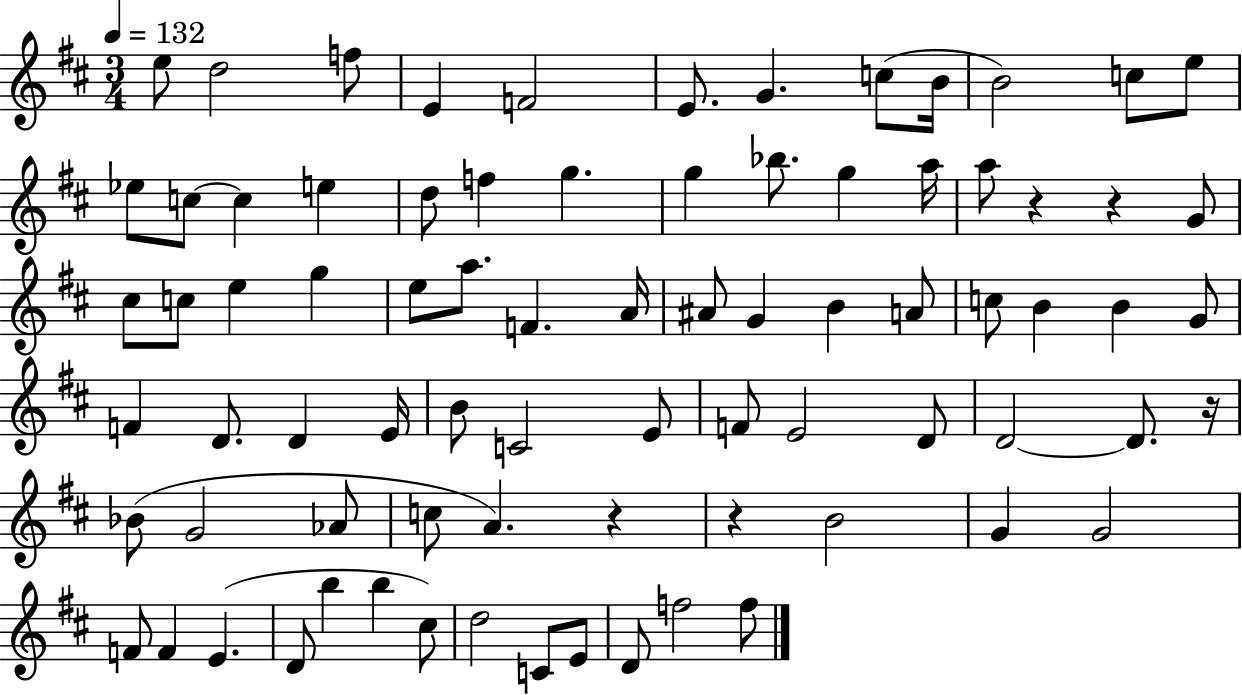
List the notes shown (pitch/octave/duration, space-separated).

E5/e D5/h F5/e E4/q F4/h E4/e. G4/q. C5/e B4/s B4/h C5/e E5/e Eb5/e C5/e C5/q E5/q D5/e F5/q G5/q. G5/q Bb5/e. G5/q A5/s A5/e R/q R/q G4/e C#5/e C5/e E5/q G5/q E5/e A5/e. F4/q. A4/s A#4/e G4/q B4/q A4/e C5/e B4/q B4/q G4/e F4/q D4/e. D4/q E4/s B4/e C4/h E4/e F4/e E4/h D4/e D4/h D4/e. R/s Bb4/e G4/h Ab4/e C5/e A4/q. R/q R/q B4/h G4/q G4/h F4/e F4/q E4/q. D4/e B5/q B5/q C#5/e D5/h C4/e E4/e D4/e F5/h F5/e